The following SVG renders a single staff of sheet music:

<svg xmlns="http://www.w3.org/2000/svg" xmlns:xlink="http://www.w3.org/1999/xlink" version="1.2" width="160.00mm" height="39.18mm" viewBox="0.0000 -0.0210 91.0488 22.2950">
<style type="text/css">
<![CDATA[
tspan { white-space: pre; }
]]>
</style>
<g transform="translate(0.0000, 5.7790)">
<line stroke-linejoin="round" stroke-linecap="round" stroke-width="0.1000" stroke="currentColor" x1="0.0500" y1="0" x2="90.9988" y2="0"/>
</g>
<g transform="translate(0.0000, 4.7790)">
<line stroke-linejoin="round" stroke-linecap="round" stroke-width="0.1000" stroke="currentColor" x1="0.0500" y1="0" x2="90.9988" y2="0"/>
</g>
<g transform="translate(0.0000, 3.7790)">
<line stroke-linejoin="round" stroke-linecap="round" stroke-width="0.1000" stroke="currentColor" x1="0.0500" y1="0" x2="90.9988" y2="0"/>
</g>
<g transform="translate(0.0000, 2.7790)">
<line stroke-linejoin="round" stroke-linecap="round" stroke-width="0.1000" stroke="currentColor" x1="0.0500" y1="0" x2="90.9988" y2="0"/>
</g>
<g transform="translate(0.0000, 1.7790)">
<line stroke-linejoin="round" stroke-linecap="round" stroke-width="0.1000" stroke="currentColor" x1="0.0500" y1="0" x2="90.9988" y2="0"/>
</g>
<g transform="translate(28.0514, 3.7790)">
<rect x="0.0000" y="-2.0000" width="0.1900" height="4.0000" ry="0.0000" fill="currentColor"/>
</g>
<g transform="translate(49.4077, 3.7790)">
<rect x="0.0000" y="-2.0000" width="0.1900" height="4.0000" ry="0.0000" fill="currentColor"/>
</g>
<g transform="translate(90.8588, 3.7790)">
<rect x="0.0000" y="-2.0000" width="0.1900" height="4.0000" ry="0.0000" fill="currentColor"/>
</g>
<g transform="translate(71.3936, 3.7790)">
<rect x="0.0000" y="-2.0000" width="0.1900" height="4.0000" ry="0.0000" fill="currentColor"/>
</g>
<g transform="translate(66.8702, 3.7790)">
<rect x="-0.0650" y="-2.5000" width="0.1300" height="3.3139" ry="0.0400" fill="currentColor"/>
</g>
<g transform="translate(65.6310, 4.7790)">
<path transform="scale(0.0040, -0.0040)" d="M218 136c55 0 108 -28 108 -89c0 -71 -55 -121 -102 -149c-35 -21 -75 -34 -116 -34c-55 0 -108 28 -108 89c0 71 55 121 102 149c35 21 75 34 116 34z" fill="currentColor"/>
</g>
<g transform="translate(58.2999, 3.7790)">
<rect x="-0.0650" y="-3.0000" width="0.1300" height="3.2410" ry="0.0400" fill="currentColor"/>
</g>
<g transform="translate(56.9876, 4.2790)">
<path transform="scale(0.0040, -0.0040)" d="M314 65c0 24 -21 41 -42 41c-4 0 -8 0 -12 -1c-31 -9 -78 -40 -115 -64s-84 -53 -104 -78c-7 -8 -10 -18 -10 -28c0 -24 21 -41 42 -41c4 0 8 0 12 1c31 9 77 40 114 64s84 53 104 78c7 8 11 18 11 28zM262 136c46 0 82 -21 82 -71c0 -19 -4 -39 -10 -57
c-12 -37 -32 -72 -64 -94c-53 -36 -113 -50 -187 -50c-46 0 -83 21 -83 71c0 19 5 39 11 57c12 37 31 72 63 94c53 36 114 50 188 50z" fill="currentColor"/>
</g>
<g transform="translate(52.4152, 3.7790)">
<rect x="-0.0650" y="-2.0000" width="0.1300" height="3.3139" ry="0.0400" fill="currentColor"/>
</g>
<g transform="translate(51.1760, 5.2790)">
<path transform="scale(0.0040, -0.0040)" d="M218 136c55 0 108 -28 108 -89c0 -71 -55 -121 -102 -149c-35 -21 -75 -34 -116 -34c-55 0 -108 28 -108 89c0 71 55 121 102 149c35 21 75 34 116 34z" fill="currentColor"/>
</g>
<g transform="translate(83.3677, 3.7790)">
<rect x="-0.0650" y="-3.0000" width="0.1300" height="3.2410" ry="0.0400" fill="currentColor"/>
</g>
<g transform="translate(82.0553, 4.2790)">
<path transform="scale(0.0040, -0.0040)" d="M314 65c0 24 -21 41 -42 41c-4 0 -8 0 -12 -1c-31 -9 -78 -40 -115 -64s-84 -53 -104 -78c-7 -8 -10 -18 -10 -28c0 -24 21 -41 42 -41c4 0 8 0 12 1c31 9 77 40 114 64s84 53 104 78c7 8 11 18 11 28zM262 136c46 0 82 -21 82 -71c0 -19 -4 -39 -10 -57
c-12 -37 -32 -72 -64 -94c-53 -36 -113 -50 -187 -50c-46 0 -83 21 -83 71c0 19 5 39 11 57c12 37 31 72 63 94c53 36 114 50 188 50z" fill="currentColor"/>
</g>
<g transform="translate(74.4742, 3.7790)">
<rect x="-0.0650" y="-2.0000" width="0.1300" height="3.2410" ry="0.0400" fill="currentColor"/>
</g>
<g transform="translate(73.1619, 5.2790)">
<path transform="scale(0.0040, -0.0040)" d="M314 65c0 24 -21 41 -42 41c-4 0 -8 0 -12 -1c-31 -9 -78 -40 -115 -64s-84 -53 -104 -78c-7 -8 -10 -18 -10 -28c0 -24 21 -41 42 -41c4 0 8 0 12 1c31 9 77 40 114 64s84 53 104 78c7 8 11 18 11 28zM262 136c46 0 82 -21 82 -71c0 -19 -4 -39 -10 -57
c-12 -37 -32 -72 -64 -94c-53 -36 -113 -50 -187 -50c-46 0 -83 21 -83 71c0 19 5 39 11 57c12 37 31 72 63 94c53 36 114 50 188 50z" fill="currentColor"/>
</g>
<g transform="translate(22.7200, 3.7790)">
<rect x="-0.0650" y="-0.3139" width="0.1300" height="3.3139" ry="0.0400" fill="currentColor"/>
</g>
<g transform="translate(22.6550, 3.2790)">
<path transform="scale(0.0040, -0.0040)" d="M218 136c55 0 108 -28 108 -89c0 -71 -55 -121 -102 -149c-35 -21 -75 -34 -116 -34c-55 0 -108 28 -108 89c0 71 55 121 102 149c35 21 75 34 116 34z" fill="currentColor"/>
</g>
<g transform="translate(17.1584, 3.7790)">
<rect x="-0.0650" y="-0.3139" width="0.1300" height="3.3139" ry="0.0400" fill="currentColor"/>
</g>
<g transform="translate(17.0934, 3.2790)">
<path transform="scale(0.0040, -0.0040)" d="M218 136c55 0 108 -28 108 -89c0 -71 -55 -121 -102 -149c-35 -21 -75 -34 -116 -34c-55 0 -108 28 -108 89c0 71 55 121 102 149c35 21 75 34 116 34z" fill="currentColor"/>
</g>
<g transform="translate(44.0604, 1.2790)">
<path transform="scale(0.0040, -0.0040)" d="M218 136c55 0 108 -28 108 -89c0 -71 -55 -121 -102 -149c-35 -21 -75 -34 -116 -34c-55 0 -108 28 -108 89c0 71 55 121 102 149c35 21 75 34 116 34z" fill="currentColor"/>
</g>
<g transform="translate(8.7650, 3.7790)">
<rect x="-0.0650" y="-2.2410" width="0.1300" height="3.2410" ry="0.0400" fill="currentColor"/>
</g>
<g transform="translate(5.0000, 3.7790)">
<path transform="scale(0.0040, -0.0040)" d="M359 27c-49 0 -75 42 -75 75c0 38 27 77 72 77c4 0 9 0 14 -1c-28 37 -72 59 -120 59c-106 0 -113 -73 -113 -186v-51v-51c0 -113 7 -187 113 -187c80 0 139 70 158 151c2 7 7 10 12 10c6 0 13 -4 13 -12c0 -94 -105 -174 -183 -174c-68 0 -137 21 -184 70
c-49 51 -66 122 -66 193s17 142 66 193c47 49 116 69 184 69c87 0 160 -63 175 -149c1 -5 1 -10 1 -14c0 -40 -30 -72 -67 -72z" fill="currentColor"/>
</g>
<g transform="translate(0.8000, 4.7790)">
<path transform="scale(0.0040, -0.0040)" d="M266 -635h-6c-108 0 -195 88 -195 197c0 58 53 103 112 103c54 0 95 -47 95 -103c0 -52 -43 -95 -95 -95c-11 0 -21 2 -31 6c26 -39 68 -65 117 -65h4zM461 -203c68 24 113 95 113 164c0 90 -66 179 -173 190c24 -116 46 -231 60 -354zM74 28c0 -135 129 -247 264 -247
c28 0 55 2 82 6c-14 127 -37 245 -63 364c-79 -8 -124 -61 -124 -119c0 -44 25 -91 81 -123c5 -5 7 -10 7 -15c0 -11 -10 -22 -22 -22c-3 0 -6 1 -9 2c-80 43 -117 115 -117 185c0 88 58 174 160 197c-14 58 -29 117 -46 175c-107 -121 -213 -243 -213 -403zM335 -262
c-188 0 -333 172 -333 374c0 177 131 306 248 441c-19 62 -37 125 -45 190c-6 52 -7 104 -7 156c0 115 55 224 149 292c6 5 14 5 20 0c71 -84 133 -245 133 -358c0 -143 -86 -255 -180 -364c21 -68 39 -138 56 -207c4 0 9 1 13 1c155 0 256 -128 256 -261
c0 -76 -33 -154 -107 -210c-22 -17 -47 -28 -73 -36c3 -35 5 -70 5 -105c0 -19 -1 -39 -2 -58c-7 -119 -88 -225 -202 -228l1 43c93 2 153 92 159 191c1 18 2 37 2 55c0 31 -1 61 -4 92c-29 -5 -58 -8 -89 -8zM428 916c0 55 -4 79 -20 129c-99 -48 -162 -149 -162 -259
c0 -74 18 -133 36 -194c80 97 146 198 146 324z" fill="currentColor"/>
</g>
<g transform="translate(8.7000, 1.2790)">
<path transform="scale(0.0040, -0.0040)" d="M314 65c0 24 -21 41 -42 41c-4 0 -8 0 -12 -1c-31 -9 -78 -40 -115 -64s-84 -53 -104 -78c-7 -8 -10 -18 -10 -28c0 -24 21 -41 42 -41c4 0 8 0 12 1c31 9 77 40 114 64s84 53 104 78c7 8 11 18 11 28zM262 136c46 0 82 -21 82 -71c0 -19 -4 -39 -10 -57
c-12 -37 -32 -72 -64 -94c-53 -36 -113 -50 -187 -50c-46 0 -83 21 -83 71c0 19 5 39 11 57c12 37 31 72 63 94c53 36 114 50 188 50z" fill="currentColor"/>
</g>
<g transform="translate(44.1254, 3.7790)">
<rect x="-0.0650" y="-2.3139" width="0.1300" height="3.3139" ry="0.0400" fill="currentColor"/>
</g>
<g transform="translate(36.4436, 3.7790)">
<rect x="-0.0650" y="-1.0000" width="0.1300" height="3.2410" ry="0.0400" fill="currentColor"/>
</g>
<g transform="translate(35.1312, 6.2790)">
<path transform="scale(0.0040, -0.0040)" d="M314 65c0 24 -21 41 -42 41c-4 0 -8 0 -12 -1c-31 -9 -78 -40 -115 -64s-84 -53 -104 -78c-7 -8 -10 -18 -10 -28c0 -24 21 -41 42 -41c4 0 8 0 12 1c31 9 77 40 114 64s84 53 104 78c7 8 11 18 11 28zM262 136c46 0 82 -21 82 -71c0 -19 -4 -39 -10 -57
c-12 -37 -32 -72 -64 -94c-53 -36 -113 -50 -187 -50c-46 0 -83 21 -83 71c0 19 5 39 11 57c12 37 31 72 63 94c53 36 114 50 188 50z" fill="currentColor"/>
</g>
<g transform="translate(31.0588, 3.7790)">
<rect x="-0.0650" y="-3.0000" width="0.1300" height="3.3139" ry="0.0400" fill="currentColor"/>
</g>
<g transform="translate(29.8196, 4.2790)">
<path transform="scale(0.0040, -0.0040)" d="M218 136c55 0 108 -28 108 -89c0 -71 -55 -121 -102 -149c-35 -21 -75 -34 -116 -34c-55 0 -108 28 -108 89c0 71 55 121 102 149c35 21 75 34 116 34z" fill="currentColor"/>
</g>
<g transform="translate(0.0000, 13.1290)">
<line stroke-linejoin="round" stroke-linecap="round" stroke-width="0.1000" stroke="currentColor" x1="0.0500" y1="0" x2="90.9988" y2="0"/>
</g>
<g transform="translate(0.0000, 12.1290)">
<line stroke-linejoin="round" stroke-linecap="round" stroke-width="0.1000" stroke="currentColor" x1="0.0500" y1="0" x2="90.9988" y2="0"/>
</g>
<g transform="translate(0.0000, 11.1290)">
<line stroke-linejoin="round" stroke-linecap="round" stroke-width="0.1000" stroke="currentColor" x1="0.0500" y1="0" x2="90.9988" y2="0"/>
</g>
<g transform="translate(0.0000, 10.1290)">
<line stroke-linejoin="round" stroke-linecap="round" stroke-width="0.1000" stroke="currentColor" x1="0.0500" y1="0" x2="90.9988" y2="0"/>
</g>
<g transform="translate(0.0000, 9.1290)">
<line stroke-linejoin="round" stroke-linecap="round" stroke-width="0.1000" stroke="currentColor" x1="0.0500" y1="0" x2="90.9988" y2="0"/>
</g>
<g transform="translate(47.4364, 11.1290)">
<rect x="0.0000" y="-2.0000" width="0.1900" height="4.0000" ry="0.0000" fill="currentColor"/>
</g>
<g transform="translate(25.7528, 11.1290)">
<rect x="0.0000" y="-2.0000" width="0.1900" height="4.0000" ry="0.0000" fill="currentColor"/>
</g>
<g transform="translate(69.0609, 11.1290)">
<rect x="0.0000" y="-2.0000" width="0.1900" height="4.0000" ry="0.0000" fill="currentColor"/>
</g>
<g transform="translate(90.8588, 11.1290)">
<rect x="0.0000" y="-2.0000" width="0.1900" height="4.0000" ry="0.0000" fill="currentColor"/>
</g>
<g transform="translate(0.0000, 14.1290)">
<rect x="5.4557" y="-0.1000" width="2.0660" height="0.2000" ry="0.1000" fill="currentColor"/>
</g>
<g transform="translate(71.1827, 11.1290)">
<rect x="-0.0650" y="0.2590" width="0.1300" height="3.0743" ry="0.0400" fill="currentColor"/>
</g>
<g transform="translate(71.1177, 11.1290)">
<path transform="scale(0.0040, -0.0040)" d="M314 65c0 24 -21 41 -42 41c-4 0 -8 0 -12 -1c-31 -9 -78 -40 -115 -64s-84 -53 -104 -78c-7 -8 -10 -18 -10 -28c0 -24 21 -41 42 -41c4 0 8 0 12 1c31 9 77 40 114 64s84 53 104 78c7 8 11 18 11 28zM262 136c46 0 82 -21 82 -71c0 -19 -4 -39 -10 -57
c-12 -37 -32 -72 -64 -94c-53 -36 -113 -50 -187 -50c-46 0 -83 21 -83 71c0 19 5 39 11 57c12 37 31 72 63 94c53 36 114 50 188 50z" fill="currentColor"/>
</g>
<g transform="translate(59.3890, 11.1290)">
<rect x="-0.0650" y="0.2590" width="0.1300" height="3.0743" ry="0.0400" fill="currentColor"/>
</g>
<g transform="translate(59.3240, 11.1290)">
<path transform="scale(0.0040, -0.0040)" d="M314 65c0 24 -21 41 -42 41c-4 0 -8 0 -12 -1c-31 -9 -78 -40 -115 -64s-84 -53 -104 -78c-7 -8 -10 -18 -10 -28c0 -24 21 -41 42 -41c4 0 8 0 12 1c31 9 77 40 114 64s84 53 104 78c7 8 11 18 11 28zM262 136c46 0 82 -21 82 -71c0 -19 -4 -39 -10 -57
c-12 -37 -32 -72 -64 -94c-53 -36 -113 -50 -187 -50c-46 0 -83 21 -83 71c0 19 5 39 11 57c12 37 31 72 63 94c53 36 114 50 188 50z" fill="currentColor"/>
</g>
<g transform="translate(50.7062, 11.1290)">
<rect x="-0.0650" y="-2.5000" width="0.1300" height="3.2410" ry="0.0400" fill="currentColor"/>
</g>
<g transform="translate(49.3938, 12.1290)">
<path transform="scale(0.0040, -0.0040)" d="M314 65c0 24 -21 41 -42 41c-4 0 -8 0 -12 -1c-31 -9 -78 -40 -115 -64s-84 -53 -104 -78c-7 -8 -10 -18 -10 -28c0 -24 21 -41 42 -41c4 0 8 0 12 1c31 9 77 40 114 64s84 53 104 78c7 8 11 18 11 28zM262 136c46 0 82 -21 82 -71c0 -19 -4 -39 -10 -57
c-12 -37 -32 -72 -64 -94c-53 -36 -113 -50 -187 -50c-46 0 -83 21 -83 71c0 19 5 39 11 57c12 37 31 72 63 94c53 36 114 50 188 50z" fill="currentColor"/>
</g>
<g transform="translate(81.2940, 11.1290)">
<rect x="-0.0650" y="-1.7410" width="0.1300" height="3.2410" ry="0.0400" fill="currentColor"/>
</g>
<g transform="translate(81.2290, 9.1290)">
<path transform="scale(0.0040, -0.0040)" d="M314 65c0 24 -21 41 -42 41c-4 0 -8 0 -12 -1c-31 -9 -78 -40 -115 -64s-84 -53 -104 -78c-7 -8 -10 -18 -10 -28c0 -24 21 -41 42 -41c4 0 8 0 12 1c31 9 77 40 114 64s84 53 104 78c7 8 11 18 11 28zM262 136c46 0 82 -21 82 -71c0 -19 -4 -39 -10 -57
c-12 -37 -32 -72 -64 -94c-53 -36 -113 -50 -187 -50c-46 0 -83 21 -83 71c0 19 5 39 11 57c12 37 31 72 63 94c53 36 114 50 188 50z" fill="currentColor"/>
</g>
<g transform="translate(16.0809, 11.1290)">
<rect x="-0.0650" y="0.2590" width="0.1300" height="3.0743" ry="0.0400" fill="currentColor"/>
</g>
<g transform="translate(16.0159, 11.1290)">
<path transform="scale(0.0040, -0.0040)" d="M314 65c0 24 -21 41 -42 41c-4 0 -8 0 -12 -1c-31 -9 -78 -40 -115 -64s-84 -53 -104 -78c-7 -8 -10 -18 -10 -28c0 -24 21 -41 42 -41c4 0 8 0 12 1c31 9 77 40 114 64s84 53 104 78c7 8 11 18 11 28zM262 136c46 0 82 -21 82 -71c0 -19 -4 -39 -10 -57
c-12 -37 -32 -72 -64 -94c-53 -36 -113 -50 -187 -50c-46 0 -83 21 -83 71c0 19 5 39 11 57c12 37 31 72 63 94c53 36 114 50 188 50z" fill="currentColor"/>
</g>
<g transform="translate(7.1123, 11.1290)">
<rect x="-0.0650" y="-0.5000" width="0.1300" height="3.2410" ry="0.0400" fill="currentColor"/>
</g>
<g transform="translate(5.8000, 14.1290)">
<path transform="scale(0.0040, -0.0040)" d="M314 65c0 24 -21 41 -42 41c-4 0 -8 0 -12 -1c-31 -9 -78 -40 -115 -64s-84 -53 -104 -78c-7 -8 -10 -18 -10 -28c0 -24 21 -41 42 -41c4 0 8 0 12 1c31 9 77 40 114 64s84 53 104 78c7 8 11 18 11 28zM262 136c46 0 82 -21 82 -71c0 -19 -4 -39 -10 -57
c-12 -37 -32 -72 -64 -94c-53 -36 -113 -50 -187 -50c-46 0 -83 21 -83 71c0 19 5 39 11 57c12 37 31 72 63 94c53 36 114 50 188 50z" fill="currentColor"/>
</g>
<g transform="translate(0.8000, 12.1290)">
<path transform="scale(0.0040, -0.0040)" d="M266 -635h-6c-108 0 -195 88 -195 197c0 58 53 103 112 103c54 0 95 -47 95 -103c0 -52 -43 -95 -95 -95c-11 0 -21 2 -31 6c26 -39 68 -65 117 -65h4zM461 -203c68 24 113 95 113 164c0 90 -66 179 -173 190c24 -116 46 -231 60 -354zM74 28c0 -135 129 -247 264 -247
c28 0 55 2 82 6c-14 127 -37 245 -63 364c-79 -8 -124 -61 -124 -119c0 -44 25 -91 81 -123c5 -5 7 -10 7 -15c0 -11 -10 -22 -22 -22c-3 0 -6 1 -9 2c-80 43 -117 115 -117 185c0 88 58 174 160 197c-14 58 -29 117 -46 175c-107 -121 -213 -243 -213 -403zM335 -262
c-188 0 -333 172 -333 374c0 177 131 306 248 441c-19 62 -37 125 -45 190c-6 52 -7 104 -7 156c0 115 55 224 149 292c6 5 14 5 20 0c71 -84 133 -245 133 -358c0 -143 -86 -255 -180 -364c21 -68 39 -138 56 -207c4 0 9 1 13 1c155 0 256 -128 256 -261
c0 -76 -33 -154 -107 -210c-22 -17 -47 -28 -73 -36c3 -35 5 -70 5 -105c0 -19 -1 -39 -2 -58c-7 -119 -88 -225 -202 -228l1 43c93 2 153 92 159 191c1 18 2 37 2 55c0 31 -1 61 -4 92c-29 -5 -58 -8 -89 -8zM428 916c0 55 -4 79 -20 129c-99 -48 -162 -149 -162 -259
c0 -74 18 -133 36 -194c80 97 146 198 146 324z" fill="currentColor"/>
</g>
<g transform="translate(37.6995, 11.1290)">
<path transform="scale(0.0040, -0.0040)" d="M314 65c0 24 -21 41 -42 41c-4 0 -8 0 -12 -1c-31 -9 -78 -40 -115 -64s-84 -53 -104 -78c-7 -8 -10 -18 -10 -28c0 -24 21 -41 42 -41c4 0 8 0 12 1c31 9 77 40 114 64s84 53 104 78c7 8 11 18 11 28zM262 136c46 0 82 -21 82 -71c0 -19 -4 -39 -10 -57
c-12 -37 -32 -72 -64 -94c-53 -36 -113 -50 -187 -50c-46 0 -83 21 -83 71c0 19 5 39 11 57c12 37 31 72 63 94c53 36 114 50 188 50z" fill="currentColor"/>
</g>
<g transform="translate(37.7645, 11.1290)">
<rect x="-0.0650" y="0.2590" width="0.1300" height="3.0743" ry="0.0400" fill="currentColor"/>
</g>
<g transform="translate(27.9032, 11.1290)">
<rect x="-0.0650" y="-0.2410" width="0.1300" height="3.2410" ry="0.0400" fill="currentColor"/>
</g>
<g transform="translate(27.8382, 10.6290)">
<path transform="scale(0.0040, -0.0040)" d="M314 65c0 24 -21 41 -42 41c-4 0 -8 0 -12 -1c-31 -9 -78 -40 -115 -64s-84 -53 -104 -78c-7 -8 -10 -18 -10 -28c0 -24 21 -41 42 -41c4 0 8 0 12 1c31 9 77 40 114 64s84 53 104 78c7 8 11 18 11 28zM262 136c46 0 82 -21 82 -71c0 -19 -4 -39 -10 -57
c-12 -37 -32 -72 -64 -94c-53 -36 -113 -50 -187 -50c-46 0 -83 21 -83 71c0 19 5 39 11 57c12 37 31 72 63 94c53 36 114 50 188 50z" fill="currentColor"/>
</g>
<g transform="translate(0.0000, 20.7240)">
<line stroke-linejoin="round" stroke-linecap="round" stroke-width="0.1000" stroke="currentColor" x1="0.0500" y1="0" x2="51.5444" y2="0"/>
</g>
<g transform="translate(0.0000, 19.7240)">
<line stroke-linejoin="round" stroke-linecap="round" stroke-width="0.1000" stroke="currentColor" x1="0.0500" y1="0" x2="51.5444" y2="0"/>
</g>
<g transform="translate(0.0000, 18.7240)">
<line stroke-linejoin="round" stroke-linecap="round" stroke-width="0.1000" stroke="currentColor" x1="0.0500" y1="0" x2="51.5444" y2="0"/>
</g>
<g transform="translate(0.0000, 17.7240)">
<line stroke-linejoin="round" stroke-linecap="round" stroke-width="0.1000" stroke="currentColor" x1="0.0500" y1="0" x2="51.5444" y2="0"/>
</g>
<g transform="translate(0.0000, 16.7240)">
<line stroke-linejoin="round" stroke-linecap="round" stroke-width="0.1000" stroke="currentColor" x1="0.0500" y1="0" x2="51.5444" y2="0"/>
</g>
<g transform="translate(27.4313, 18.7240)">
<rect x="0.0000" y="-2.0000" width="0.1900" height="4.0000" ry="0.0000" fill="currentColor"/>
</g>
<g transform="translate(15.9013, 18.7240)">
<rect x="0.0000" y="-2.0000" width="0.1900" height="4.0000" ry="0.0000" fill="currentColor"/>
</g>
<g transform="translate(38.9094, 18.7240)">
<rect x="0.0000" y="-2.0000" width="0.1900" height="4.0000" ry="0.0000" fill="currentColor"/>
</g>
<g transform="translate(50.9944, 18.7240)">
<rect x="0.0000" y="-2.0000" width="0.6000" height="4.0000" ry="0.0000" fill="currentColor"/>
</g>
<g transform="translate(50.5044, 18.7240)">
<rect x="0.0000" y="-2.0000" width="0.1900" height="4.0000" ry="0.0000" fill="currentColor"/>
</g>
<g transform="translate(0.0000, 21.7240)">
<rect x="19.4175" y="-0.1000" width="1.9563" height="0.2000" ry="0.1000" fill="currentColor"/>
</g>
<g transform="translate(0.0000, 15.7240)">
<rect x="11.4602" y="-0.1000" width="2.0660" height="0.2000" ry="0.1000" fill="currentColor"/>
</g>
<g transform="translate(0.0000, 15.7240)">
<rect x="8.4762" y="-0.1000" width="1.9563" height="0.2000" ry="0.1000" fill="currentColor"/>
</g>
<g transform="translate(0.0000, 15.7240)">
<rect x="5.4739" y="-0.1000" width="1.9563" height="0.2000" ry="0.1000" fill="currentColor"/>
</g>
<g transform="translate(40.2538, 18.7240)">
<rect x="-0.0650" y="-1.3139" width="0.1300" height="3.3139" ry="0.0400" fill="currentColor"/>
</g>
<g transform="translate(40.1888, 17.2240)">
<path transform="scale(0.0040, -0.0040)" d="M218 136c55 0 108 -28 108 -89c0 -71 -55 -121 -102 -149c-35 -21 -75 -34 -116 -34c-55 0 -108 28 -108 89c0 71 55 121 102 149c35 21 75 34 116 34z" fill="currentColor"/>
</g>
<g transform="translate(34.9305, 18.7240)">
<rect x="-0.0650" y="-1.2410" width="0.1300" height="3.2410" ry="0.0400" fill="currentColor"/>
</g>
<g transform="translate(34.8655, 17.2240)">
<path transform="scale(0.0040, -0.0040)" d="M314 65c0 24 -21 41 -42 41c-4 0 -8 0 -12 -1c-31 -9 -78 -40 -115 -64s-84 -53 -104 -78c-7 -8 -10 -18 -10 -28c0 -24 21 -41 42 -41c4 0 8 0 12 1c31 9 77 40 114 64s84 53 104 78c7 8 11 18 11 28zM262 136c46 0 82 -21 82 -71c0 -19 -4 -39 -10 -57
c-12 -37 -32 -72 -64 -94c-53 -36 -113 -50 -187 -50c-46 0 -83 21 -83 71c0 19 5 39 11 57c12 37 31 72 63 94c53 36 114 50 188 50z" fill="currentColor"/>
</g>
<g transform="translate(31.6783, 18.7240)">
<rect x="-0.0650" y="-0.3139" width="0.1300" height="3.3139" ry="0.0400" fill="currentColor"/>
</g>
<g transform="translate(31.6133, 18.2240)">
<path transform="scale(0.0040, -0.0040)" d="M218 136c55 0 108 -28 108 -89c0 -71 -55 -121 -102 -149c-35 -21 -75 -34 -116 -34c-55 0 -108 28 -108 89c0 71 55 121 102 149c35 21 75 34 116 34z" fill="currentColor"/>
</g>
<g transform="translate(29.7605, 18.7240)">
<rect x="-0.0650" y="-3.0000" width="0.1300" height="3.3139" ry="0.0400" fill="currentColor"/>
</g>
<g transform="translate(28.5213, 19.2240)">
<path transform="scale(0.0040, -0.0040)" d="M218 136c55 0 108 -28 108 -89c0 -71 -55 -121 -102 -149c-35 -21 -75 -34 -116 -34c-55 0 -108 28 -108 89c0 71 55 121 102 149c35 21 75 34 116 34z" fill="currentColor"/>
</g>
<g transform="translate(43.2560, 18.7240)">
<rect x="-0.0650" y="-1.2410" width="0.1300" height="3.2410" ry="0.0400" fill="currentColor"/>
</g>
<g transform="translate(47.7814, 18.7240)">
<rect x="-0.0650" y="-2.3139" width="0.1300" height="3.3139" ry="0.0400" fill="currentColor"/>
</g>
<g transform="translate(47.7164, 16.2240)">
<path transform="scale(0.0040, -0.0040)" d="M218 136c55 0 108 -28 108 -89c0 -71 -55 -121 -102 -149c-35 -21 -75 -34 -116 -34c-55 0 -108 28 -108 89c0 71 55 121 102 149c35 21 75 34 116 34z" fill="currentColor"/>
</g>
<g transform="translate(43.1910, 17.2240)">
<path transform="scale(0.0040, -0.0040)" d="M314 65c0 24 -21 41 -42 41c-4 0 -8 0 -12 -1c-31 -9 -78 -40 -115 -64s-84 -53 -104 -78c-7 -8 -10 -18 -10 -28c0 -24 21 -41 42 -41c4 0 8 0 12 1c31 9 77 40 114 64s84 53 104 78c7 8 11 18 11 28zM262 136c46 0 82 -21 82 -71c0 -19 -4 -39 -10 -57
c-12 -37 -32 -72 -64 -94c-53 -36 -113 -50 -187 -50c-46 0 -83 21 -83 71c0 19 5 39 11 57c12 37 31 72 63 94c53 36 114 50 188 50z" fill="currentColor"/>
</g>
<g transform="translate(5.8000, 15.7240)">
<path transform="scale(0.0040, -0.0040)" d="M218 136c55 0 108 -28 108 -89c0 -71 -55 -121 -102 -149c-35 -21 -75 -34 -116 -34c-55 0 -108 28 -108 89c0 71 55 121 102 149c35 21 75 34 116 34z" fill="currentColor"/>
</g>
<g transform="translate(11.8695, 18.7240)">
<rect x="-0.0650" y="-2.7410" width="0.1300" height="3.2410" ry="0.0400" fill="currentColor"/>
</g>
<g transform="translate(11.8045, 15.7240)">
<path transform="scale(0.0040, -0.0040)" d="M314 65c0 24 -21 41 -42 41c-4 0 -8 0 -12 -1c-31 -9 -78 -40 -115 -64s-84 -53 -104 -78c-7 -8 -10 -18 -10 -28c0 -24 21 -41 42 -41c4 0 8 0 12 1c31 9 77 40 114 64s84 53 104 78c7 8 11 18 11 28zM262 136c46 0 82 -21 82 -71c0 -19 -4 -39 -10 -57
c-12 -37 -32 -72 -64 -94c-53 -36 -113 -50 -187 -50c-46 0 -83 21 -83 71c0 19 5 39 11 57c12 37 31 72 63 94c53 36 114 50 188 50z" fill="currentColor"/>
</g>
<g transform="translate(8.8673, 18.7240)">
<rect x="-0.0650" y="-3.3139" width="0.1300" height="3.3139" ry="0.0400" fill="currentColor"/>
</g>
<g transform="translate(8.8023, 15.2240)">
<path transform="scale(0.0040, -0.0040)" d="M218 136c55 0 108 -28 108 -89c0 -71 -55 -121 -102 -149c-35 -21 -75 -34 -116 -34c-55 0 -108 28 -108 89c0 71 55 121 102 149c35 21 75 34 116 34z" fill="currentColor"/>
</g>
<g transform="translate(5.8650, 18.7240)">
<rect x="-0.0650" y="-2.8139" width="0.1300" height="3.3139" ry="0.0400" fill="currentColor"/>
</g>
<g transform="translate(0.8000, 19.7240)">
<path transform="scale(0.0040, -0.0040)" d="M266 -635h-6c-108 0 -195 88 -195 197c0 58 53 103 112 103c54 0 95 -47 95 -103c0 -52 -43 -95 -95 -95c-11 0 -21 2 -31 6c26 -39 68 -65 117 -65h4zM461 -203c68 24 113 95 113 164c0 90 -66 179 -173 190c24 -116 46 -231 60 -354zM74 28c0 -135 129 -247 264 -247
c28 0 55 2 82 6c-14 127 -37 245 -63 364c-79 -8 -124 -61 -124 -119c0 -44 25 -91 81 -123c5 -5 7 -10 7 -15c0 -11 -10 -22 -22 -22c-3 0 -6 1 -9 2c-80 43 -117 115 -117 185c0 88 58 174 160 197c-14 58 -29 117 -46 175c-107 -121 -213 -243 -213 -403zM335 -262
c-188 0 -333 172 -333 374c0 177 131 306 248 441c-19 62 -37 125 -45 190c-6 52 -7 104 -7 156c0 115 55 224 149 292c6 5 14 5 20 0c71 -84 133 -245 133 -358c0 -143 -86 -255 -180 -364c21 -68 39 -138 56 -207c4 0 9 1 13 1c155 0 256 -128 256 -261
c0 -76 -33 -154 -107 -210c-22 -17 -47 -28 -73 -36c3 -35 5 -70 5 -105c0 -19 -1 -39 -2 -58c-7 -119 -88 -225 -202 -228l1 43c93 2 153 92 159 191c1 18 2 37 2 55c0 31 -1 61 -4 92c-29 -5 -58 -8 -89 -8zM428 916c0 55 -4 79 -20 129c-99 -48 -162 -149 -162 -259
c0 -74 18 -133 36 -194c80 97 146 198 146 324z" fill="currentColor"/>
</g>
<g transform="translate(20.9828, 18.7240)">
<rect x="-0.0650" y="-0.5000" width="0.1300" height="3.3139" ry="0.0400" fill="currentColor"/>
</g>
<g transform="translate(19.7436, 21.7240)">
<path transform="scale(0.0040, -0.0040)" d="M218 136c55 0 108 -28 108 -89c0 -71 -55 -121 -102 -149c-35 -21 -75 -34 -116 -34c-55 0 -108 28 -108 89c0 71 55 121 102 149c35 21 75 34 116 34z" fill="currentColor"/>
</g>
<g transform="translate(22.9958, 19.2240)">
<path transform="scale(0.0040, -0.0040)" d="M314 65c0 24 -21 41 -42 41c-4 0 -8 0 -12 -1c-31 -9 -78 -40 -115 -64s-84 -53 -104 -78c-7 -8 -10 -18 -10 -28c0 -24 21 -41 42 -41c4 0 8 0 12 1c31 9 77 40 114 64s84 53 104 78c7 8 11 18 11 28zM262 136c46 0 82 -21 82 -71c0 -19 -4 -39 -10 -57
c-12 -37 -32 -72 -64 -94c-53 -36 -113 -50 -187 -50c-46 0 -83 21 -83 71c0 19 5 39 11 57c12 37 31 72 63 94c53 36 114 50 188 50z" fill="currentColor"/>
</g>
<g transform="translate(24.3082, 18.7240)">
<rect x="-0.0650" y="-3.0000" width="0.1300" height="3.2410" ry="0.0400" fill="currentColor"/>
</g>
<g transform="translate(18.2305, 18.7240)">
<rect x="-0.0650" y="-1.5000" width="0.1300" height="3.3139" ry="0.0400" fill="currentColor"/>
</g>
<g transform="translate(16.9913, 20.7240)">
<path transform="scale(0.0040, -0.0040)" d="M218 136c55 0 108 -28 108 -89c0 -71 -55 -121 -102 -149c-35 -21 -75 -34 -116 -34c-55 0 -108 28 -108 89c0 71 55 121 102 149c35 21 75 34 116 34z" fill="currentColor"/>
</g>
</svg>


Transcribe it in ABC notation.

X:1
T:
M:C
L:1/8
K:C
g4 c2 c2 | A2 D4 g2 | F2 A4 G2 | F4 A4 |
C4 B4 | c4 B4 | G4 B4 | B4 f4 |
a2 b2 a4 | E2 C2 A4 | A2 c2 e4 | e2 e4 g2 |]